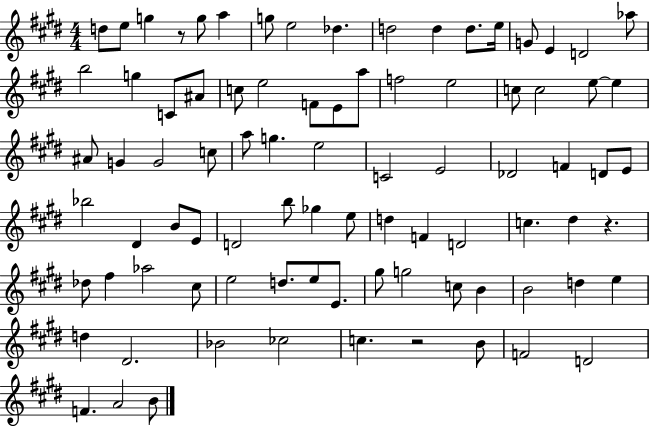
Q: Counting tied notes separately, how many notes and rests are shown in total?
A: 86